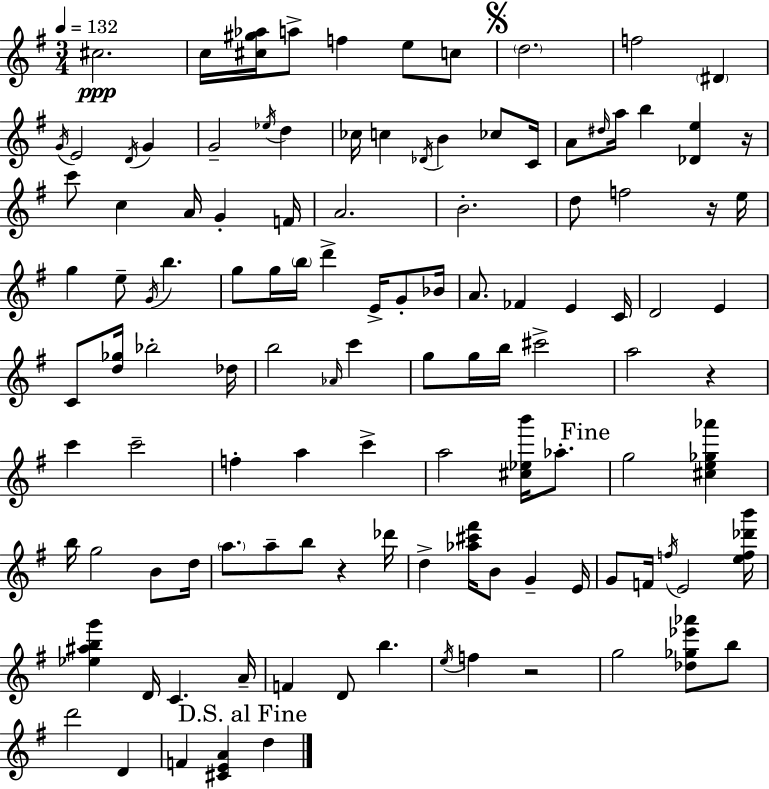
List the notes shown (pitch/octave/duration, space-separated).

C#5/h. C5/s [C#5,G#5,Ab5]/s A5/e F5/q E5/e C5/e D5/h. F5/h D#4/q {G4/s} E4/h {D4/s} G4/q G4/h {Eb5/s} D5/q Cb5/s C5/q {Db4/s} B4/q Cb5/e C4/s A4/e {D#5/s} A5/s B5/q [Db4,E5]/q R/s C6/e C5/q A4/s G4/q F4/s A4/h. B4/h. D5/e F5/h R/s E5/s G5/q E5/e {G4/s} B5/q. G5/e G5/s B5/s D6/q E4/s G4/e Bb4/s A4/e. Fb4/q E4/q C4/s D4/h E4/q C4/e [D5,Gb5]/s Bb5/h Db5/s B5/h {Ab4/s} C6/q G5/e G5/s B5/s C#6/h A5/h R/q C6/q C6/h F5/q A5/q C6/q A5/h [C#5,Eb5,B6]/s Ab5/e. G5/h [C#5,E5,Gb5,Ab6]/q B5/s G5/h B4/e D5/s A5/e. A5/e B5/e R/q Db6/s D5/q [Ab5,C#6,F#6]/s B4/e G4/q E4/s G4/e F4/s {F5/s} E4/h [E5,F5,Db6,B6]/s [Eb5,A#5,B5,G6]/q D4/s C4/q. A4/s F4/q D4/e B5/q. {E5/s} F5/q R/h G5/h [Db5,Gb5,Eb6,Ab6]/e B5/e D6/h D4/q F4/q [C#4,E4,A4]/q D5/q